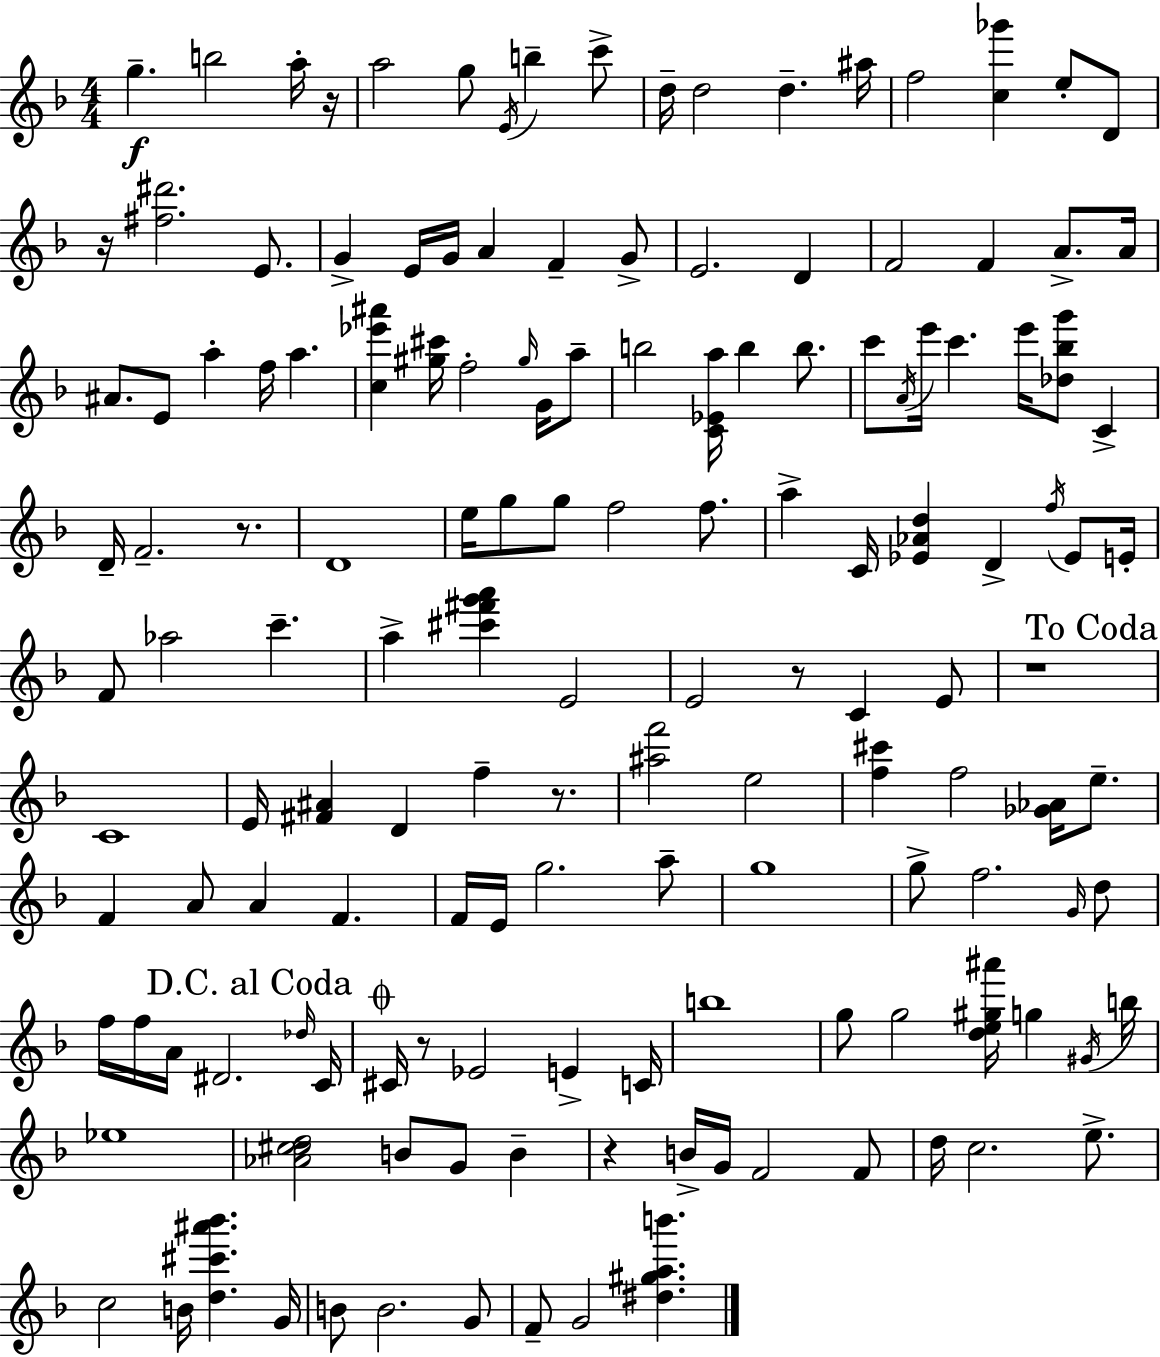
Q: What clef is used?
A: treble